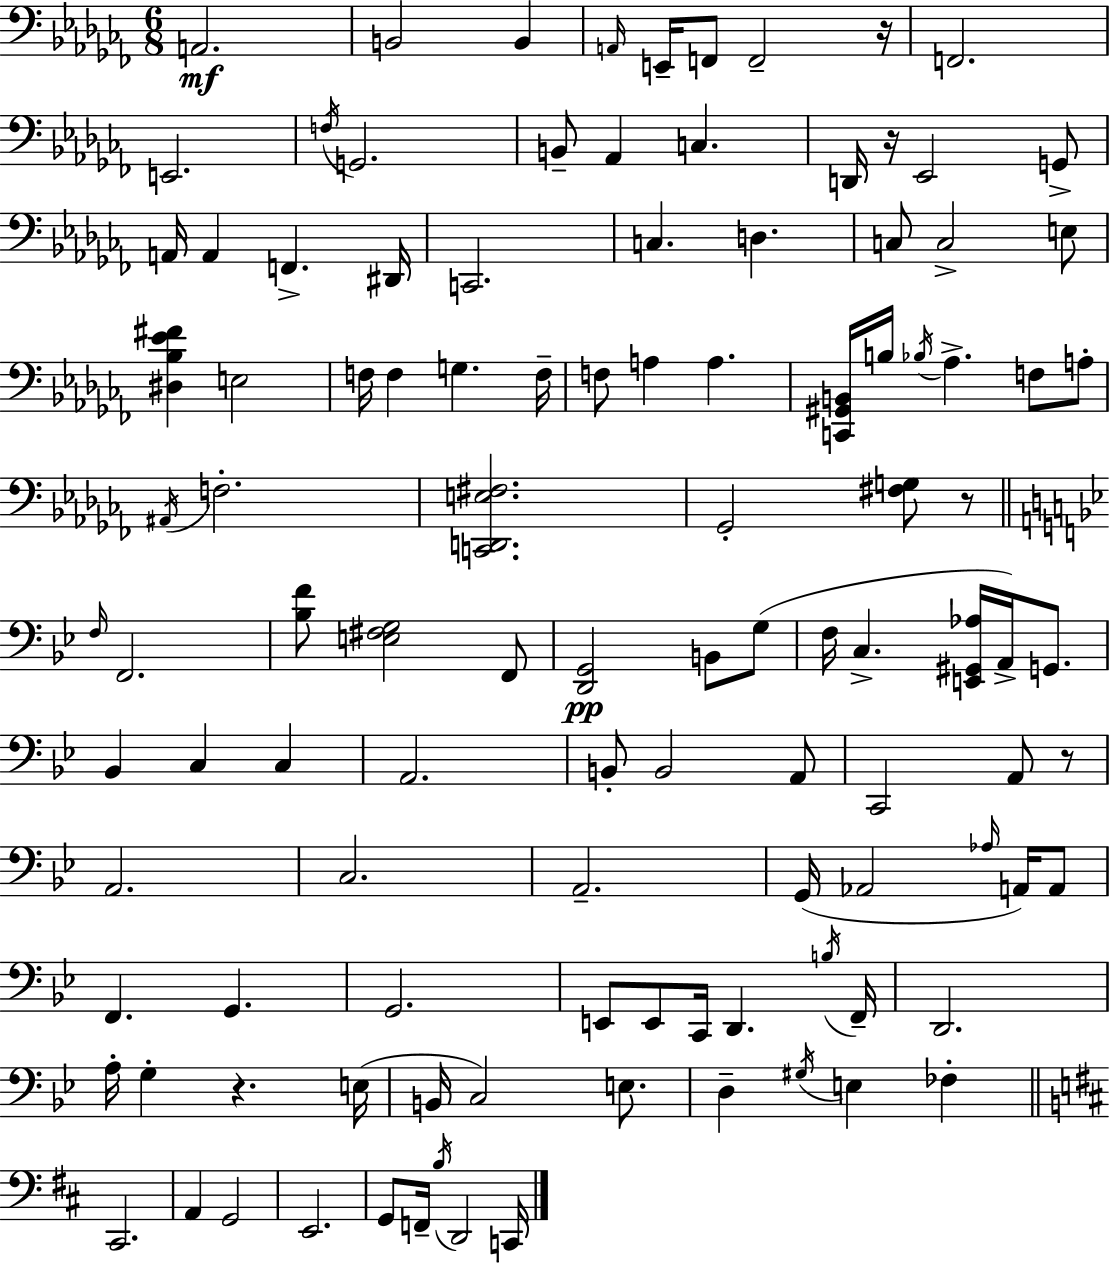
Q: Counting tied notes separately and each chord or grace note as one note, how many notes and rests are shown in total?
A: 111